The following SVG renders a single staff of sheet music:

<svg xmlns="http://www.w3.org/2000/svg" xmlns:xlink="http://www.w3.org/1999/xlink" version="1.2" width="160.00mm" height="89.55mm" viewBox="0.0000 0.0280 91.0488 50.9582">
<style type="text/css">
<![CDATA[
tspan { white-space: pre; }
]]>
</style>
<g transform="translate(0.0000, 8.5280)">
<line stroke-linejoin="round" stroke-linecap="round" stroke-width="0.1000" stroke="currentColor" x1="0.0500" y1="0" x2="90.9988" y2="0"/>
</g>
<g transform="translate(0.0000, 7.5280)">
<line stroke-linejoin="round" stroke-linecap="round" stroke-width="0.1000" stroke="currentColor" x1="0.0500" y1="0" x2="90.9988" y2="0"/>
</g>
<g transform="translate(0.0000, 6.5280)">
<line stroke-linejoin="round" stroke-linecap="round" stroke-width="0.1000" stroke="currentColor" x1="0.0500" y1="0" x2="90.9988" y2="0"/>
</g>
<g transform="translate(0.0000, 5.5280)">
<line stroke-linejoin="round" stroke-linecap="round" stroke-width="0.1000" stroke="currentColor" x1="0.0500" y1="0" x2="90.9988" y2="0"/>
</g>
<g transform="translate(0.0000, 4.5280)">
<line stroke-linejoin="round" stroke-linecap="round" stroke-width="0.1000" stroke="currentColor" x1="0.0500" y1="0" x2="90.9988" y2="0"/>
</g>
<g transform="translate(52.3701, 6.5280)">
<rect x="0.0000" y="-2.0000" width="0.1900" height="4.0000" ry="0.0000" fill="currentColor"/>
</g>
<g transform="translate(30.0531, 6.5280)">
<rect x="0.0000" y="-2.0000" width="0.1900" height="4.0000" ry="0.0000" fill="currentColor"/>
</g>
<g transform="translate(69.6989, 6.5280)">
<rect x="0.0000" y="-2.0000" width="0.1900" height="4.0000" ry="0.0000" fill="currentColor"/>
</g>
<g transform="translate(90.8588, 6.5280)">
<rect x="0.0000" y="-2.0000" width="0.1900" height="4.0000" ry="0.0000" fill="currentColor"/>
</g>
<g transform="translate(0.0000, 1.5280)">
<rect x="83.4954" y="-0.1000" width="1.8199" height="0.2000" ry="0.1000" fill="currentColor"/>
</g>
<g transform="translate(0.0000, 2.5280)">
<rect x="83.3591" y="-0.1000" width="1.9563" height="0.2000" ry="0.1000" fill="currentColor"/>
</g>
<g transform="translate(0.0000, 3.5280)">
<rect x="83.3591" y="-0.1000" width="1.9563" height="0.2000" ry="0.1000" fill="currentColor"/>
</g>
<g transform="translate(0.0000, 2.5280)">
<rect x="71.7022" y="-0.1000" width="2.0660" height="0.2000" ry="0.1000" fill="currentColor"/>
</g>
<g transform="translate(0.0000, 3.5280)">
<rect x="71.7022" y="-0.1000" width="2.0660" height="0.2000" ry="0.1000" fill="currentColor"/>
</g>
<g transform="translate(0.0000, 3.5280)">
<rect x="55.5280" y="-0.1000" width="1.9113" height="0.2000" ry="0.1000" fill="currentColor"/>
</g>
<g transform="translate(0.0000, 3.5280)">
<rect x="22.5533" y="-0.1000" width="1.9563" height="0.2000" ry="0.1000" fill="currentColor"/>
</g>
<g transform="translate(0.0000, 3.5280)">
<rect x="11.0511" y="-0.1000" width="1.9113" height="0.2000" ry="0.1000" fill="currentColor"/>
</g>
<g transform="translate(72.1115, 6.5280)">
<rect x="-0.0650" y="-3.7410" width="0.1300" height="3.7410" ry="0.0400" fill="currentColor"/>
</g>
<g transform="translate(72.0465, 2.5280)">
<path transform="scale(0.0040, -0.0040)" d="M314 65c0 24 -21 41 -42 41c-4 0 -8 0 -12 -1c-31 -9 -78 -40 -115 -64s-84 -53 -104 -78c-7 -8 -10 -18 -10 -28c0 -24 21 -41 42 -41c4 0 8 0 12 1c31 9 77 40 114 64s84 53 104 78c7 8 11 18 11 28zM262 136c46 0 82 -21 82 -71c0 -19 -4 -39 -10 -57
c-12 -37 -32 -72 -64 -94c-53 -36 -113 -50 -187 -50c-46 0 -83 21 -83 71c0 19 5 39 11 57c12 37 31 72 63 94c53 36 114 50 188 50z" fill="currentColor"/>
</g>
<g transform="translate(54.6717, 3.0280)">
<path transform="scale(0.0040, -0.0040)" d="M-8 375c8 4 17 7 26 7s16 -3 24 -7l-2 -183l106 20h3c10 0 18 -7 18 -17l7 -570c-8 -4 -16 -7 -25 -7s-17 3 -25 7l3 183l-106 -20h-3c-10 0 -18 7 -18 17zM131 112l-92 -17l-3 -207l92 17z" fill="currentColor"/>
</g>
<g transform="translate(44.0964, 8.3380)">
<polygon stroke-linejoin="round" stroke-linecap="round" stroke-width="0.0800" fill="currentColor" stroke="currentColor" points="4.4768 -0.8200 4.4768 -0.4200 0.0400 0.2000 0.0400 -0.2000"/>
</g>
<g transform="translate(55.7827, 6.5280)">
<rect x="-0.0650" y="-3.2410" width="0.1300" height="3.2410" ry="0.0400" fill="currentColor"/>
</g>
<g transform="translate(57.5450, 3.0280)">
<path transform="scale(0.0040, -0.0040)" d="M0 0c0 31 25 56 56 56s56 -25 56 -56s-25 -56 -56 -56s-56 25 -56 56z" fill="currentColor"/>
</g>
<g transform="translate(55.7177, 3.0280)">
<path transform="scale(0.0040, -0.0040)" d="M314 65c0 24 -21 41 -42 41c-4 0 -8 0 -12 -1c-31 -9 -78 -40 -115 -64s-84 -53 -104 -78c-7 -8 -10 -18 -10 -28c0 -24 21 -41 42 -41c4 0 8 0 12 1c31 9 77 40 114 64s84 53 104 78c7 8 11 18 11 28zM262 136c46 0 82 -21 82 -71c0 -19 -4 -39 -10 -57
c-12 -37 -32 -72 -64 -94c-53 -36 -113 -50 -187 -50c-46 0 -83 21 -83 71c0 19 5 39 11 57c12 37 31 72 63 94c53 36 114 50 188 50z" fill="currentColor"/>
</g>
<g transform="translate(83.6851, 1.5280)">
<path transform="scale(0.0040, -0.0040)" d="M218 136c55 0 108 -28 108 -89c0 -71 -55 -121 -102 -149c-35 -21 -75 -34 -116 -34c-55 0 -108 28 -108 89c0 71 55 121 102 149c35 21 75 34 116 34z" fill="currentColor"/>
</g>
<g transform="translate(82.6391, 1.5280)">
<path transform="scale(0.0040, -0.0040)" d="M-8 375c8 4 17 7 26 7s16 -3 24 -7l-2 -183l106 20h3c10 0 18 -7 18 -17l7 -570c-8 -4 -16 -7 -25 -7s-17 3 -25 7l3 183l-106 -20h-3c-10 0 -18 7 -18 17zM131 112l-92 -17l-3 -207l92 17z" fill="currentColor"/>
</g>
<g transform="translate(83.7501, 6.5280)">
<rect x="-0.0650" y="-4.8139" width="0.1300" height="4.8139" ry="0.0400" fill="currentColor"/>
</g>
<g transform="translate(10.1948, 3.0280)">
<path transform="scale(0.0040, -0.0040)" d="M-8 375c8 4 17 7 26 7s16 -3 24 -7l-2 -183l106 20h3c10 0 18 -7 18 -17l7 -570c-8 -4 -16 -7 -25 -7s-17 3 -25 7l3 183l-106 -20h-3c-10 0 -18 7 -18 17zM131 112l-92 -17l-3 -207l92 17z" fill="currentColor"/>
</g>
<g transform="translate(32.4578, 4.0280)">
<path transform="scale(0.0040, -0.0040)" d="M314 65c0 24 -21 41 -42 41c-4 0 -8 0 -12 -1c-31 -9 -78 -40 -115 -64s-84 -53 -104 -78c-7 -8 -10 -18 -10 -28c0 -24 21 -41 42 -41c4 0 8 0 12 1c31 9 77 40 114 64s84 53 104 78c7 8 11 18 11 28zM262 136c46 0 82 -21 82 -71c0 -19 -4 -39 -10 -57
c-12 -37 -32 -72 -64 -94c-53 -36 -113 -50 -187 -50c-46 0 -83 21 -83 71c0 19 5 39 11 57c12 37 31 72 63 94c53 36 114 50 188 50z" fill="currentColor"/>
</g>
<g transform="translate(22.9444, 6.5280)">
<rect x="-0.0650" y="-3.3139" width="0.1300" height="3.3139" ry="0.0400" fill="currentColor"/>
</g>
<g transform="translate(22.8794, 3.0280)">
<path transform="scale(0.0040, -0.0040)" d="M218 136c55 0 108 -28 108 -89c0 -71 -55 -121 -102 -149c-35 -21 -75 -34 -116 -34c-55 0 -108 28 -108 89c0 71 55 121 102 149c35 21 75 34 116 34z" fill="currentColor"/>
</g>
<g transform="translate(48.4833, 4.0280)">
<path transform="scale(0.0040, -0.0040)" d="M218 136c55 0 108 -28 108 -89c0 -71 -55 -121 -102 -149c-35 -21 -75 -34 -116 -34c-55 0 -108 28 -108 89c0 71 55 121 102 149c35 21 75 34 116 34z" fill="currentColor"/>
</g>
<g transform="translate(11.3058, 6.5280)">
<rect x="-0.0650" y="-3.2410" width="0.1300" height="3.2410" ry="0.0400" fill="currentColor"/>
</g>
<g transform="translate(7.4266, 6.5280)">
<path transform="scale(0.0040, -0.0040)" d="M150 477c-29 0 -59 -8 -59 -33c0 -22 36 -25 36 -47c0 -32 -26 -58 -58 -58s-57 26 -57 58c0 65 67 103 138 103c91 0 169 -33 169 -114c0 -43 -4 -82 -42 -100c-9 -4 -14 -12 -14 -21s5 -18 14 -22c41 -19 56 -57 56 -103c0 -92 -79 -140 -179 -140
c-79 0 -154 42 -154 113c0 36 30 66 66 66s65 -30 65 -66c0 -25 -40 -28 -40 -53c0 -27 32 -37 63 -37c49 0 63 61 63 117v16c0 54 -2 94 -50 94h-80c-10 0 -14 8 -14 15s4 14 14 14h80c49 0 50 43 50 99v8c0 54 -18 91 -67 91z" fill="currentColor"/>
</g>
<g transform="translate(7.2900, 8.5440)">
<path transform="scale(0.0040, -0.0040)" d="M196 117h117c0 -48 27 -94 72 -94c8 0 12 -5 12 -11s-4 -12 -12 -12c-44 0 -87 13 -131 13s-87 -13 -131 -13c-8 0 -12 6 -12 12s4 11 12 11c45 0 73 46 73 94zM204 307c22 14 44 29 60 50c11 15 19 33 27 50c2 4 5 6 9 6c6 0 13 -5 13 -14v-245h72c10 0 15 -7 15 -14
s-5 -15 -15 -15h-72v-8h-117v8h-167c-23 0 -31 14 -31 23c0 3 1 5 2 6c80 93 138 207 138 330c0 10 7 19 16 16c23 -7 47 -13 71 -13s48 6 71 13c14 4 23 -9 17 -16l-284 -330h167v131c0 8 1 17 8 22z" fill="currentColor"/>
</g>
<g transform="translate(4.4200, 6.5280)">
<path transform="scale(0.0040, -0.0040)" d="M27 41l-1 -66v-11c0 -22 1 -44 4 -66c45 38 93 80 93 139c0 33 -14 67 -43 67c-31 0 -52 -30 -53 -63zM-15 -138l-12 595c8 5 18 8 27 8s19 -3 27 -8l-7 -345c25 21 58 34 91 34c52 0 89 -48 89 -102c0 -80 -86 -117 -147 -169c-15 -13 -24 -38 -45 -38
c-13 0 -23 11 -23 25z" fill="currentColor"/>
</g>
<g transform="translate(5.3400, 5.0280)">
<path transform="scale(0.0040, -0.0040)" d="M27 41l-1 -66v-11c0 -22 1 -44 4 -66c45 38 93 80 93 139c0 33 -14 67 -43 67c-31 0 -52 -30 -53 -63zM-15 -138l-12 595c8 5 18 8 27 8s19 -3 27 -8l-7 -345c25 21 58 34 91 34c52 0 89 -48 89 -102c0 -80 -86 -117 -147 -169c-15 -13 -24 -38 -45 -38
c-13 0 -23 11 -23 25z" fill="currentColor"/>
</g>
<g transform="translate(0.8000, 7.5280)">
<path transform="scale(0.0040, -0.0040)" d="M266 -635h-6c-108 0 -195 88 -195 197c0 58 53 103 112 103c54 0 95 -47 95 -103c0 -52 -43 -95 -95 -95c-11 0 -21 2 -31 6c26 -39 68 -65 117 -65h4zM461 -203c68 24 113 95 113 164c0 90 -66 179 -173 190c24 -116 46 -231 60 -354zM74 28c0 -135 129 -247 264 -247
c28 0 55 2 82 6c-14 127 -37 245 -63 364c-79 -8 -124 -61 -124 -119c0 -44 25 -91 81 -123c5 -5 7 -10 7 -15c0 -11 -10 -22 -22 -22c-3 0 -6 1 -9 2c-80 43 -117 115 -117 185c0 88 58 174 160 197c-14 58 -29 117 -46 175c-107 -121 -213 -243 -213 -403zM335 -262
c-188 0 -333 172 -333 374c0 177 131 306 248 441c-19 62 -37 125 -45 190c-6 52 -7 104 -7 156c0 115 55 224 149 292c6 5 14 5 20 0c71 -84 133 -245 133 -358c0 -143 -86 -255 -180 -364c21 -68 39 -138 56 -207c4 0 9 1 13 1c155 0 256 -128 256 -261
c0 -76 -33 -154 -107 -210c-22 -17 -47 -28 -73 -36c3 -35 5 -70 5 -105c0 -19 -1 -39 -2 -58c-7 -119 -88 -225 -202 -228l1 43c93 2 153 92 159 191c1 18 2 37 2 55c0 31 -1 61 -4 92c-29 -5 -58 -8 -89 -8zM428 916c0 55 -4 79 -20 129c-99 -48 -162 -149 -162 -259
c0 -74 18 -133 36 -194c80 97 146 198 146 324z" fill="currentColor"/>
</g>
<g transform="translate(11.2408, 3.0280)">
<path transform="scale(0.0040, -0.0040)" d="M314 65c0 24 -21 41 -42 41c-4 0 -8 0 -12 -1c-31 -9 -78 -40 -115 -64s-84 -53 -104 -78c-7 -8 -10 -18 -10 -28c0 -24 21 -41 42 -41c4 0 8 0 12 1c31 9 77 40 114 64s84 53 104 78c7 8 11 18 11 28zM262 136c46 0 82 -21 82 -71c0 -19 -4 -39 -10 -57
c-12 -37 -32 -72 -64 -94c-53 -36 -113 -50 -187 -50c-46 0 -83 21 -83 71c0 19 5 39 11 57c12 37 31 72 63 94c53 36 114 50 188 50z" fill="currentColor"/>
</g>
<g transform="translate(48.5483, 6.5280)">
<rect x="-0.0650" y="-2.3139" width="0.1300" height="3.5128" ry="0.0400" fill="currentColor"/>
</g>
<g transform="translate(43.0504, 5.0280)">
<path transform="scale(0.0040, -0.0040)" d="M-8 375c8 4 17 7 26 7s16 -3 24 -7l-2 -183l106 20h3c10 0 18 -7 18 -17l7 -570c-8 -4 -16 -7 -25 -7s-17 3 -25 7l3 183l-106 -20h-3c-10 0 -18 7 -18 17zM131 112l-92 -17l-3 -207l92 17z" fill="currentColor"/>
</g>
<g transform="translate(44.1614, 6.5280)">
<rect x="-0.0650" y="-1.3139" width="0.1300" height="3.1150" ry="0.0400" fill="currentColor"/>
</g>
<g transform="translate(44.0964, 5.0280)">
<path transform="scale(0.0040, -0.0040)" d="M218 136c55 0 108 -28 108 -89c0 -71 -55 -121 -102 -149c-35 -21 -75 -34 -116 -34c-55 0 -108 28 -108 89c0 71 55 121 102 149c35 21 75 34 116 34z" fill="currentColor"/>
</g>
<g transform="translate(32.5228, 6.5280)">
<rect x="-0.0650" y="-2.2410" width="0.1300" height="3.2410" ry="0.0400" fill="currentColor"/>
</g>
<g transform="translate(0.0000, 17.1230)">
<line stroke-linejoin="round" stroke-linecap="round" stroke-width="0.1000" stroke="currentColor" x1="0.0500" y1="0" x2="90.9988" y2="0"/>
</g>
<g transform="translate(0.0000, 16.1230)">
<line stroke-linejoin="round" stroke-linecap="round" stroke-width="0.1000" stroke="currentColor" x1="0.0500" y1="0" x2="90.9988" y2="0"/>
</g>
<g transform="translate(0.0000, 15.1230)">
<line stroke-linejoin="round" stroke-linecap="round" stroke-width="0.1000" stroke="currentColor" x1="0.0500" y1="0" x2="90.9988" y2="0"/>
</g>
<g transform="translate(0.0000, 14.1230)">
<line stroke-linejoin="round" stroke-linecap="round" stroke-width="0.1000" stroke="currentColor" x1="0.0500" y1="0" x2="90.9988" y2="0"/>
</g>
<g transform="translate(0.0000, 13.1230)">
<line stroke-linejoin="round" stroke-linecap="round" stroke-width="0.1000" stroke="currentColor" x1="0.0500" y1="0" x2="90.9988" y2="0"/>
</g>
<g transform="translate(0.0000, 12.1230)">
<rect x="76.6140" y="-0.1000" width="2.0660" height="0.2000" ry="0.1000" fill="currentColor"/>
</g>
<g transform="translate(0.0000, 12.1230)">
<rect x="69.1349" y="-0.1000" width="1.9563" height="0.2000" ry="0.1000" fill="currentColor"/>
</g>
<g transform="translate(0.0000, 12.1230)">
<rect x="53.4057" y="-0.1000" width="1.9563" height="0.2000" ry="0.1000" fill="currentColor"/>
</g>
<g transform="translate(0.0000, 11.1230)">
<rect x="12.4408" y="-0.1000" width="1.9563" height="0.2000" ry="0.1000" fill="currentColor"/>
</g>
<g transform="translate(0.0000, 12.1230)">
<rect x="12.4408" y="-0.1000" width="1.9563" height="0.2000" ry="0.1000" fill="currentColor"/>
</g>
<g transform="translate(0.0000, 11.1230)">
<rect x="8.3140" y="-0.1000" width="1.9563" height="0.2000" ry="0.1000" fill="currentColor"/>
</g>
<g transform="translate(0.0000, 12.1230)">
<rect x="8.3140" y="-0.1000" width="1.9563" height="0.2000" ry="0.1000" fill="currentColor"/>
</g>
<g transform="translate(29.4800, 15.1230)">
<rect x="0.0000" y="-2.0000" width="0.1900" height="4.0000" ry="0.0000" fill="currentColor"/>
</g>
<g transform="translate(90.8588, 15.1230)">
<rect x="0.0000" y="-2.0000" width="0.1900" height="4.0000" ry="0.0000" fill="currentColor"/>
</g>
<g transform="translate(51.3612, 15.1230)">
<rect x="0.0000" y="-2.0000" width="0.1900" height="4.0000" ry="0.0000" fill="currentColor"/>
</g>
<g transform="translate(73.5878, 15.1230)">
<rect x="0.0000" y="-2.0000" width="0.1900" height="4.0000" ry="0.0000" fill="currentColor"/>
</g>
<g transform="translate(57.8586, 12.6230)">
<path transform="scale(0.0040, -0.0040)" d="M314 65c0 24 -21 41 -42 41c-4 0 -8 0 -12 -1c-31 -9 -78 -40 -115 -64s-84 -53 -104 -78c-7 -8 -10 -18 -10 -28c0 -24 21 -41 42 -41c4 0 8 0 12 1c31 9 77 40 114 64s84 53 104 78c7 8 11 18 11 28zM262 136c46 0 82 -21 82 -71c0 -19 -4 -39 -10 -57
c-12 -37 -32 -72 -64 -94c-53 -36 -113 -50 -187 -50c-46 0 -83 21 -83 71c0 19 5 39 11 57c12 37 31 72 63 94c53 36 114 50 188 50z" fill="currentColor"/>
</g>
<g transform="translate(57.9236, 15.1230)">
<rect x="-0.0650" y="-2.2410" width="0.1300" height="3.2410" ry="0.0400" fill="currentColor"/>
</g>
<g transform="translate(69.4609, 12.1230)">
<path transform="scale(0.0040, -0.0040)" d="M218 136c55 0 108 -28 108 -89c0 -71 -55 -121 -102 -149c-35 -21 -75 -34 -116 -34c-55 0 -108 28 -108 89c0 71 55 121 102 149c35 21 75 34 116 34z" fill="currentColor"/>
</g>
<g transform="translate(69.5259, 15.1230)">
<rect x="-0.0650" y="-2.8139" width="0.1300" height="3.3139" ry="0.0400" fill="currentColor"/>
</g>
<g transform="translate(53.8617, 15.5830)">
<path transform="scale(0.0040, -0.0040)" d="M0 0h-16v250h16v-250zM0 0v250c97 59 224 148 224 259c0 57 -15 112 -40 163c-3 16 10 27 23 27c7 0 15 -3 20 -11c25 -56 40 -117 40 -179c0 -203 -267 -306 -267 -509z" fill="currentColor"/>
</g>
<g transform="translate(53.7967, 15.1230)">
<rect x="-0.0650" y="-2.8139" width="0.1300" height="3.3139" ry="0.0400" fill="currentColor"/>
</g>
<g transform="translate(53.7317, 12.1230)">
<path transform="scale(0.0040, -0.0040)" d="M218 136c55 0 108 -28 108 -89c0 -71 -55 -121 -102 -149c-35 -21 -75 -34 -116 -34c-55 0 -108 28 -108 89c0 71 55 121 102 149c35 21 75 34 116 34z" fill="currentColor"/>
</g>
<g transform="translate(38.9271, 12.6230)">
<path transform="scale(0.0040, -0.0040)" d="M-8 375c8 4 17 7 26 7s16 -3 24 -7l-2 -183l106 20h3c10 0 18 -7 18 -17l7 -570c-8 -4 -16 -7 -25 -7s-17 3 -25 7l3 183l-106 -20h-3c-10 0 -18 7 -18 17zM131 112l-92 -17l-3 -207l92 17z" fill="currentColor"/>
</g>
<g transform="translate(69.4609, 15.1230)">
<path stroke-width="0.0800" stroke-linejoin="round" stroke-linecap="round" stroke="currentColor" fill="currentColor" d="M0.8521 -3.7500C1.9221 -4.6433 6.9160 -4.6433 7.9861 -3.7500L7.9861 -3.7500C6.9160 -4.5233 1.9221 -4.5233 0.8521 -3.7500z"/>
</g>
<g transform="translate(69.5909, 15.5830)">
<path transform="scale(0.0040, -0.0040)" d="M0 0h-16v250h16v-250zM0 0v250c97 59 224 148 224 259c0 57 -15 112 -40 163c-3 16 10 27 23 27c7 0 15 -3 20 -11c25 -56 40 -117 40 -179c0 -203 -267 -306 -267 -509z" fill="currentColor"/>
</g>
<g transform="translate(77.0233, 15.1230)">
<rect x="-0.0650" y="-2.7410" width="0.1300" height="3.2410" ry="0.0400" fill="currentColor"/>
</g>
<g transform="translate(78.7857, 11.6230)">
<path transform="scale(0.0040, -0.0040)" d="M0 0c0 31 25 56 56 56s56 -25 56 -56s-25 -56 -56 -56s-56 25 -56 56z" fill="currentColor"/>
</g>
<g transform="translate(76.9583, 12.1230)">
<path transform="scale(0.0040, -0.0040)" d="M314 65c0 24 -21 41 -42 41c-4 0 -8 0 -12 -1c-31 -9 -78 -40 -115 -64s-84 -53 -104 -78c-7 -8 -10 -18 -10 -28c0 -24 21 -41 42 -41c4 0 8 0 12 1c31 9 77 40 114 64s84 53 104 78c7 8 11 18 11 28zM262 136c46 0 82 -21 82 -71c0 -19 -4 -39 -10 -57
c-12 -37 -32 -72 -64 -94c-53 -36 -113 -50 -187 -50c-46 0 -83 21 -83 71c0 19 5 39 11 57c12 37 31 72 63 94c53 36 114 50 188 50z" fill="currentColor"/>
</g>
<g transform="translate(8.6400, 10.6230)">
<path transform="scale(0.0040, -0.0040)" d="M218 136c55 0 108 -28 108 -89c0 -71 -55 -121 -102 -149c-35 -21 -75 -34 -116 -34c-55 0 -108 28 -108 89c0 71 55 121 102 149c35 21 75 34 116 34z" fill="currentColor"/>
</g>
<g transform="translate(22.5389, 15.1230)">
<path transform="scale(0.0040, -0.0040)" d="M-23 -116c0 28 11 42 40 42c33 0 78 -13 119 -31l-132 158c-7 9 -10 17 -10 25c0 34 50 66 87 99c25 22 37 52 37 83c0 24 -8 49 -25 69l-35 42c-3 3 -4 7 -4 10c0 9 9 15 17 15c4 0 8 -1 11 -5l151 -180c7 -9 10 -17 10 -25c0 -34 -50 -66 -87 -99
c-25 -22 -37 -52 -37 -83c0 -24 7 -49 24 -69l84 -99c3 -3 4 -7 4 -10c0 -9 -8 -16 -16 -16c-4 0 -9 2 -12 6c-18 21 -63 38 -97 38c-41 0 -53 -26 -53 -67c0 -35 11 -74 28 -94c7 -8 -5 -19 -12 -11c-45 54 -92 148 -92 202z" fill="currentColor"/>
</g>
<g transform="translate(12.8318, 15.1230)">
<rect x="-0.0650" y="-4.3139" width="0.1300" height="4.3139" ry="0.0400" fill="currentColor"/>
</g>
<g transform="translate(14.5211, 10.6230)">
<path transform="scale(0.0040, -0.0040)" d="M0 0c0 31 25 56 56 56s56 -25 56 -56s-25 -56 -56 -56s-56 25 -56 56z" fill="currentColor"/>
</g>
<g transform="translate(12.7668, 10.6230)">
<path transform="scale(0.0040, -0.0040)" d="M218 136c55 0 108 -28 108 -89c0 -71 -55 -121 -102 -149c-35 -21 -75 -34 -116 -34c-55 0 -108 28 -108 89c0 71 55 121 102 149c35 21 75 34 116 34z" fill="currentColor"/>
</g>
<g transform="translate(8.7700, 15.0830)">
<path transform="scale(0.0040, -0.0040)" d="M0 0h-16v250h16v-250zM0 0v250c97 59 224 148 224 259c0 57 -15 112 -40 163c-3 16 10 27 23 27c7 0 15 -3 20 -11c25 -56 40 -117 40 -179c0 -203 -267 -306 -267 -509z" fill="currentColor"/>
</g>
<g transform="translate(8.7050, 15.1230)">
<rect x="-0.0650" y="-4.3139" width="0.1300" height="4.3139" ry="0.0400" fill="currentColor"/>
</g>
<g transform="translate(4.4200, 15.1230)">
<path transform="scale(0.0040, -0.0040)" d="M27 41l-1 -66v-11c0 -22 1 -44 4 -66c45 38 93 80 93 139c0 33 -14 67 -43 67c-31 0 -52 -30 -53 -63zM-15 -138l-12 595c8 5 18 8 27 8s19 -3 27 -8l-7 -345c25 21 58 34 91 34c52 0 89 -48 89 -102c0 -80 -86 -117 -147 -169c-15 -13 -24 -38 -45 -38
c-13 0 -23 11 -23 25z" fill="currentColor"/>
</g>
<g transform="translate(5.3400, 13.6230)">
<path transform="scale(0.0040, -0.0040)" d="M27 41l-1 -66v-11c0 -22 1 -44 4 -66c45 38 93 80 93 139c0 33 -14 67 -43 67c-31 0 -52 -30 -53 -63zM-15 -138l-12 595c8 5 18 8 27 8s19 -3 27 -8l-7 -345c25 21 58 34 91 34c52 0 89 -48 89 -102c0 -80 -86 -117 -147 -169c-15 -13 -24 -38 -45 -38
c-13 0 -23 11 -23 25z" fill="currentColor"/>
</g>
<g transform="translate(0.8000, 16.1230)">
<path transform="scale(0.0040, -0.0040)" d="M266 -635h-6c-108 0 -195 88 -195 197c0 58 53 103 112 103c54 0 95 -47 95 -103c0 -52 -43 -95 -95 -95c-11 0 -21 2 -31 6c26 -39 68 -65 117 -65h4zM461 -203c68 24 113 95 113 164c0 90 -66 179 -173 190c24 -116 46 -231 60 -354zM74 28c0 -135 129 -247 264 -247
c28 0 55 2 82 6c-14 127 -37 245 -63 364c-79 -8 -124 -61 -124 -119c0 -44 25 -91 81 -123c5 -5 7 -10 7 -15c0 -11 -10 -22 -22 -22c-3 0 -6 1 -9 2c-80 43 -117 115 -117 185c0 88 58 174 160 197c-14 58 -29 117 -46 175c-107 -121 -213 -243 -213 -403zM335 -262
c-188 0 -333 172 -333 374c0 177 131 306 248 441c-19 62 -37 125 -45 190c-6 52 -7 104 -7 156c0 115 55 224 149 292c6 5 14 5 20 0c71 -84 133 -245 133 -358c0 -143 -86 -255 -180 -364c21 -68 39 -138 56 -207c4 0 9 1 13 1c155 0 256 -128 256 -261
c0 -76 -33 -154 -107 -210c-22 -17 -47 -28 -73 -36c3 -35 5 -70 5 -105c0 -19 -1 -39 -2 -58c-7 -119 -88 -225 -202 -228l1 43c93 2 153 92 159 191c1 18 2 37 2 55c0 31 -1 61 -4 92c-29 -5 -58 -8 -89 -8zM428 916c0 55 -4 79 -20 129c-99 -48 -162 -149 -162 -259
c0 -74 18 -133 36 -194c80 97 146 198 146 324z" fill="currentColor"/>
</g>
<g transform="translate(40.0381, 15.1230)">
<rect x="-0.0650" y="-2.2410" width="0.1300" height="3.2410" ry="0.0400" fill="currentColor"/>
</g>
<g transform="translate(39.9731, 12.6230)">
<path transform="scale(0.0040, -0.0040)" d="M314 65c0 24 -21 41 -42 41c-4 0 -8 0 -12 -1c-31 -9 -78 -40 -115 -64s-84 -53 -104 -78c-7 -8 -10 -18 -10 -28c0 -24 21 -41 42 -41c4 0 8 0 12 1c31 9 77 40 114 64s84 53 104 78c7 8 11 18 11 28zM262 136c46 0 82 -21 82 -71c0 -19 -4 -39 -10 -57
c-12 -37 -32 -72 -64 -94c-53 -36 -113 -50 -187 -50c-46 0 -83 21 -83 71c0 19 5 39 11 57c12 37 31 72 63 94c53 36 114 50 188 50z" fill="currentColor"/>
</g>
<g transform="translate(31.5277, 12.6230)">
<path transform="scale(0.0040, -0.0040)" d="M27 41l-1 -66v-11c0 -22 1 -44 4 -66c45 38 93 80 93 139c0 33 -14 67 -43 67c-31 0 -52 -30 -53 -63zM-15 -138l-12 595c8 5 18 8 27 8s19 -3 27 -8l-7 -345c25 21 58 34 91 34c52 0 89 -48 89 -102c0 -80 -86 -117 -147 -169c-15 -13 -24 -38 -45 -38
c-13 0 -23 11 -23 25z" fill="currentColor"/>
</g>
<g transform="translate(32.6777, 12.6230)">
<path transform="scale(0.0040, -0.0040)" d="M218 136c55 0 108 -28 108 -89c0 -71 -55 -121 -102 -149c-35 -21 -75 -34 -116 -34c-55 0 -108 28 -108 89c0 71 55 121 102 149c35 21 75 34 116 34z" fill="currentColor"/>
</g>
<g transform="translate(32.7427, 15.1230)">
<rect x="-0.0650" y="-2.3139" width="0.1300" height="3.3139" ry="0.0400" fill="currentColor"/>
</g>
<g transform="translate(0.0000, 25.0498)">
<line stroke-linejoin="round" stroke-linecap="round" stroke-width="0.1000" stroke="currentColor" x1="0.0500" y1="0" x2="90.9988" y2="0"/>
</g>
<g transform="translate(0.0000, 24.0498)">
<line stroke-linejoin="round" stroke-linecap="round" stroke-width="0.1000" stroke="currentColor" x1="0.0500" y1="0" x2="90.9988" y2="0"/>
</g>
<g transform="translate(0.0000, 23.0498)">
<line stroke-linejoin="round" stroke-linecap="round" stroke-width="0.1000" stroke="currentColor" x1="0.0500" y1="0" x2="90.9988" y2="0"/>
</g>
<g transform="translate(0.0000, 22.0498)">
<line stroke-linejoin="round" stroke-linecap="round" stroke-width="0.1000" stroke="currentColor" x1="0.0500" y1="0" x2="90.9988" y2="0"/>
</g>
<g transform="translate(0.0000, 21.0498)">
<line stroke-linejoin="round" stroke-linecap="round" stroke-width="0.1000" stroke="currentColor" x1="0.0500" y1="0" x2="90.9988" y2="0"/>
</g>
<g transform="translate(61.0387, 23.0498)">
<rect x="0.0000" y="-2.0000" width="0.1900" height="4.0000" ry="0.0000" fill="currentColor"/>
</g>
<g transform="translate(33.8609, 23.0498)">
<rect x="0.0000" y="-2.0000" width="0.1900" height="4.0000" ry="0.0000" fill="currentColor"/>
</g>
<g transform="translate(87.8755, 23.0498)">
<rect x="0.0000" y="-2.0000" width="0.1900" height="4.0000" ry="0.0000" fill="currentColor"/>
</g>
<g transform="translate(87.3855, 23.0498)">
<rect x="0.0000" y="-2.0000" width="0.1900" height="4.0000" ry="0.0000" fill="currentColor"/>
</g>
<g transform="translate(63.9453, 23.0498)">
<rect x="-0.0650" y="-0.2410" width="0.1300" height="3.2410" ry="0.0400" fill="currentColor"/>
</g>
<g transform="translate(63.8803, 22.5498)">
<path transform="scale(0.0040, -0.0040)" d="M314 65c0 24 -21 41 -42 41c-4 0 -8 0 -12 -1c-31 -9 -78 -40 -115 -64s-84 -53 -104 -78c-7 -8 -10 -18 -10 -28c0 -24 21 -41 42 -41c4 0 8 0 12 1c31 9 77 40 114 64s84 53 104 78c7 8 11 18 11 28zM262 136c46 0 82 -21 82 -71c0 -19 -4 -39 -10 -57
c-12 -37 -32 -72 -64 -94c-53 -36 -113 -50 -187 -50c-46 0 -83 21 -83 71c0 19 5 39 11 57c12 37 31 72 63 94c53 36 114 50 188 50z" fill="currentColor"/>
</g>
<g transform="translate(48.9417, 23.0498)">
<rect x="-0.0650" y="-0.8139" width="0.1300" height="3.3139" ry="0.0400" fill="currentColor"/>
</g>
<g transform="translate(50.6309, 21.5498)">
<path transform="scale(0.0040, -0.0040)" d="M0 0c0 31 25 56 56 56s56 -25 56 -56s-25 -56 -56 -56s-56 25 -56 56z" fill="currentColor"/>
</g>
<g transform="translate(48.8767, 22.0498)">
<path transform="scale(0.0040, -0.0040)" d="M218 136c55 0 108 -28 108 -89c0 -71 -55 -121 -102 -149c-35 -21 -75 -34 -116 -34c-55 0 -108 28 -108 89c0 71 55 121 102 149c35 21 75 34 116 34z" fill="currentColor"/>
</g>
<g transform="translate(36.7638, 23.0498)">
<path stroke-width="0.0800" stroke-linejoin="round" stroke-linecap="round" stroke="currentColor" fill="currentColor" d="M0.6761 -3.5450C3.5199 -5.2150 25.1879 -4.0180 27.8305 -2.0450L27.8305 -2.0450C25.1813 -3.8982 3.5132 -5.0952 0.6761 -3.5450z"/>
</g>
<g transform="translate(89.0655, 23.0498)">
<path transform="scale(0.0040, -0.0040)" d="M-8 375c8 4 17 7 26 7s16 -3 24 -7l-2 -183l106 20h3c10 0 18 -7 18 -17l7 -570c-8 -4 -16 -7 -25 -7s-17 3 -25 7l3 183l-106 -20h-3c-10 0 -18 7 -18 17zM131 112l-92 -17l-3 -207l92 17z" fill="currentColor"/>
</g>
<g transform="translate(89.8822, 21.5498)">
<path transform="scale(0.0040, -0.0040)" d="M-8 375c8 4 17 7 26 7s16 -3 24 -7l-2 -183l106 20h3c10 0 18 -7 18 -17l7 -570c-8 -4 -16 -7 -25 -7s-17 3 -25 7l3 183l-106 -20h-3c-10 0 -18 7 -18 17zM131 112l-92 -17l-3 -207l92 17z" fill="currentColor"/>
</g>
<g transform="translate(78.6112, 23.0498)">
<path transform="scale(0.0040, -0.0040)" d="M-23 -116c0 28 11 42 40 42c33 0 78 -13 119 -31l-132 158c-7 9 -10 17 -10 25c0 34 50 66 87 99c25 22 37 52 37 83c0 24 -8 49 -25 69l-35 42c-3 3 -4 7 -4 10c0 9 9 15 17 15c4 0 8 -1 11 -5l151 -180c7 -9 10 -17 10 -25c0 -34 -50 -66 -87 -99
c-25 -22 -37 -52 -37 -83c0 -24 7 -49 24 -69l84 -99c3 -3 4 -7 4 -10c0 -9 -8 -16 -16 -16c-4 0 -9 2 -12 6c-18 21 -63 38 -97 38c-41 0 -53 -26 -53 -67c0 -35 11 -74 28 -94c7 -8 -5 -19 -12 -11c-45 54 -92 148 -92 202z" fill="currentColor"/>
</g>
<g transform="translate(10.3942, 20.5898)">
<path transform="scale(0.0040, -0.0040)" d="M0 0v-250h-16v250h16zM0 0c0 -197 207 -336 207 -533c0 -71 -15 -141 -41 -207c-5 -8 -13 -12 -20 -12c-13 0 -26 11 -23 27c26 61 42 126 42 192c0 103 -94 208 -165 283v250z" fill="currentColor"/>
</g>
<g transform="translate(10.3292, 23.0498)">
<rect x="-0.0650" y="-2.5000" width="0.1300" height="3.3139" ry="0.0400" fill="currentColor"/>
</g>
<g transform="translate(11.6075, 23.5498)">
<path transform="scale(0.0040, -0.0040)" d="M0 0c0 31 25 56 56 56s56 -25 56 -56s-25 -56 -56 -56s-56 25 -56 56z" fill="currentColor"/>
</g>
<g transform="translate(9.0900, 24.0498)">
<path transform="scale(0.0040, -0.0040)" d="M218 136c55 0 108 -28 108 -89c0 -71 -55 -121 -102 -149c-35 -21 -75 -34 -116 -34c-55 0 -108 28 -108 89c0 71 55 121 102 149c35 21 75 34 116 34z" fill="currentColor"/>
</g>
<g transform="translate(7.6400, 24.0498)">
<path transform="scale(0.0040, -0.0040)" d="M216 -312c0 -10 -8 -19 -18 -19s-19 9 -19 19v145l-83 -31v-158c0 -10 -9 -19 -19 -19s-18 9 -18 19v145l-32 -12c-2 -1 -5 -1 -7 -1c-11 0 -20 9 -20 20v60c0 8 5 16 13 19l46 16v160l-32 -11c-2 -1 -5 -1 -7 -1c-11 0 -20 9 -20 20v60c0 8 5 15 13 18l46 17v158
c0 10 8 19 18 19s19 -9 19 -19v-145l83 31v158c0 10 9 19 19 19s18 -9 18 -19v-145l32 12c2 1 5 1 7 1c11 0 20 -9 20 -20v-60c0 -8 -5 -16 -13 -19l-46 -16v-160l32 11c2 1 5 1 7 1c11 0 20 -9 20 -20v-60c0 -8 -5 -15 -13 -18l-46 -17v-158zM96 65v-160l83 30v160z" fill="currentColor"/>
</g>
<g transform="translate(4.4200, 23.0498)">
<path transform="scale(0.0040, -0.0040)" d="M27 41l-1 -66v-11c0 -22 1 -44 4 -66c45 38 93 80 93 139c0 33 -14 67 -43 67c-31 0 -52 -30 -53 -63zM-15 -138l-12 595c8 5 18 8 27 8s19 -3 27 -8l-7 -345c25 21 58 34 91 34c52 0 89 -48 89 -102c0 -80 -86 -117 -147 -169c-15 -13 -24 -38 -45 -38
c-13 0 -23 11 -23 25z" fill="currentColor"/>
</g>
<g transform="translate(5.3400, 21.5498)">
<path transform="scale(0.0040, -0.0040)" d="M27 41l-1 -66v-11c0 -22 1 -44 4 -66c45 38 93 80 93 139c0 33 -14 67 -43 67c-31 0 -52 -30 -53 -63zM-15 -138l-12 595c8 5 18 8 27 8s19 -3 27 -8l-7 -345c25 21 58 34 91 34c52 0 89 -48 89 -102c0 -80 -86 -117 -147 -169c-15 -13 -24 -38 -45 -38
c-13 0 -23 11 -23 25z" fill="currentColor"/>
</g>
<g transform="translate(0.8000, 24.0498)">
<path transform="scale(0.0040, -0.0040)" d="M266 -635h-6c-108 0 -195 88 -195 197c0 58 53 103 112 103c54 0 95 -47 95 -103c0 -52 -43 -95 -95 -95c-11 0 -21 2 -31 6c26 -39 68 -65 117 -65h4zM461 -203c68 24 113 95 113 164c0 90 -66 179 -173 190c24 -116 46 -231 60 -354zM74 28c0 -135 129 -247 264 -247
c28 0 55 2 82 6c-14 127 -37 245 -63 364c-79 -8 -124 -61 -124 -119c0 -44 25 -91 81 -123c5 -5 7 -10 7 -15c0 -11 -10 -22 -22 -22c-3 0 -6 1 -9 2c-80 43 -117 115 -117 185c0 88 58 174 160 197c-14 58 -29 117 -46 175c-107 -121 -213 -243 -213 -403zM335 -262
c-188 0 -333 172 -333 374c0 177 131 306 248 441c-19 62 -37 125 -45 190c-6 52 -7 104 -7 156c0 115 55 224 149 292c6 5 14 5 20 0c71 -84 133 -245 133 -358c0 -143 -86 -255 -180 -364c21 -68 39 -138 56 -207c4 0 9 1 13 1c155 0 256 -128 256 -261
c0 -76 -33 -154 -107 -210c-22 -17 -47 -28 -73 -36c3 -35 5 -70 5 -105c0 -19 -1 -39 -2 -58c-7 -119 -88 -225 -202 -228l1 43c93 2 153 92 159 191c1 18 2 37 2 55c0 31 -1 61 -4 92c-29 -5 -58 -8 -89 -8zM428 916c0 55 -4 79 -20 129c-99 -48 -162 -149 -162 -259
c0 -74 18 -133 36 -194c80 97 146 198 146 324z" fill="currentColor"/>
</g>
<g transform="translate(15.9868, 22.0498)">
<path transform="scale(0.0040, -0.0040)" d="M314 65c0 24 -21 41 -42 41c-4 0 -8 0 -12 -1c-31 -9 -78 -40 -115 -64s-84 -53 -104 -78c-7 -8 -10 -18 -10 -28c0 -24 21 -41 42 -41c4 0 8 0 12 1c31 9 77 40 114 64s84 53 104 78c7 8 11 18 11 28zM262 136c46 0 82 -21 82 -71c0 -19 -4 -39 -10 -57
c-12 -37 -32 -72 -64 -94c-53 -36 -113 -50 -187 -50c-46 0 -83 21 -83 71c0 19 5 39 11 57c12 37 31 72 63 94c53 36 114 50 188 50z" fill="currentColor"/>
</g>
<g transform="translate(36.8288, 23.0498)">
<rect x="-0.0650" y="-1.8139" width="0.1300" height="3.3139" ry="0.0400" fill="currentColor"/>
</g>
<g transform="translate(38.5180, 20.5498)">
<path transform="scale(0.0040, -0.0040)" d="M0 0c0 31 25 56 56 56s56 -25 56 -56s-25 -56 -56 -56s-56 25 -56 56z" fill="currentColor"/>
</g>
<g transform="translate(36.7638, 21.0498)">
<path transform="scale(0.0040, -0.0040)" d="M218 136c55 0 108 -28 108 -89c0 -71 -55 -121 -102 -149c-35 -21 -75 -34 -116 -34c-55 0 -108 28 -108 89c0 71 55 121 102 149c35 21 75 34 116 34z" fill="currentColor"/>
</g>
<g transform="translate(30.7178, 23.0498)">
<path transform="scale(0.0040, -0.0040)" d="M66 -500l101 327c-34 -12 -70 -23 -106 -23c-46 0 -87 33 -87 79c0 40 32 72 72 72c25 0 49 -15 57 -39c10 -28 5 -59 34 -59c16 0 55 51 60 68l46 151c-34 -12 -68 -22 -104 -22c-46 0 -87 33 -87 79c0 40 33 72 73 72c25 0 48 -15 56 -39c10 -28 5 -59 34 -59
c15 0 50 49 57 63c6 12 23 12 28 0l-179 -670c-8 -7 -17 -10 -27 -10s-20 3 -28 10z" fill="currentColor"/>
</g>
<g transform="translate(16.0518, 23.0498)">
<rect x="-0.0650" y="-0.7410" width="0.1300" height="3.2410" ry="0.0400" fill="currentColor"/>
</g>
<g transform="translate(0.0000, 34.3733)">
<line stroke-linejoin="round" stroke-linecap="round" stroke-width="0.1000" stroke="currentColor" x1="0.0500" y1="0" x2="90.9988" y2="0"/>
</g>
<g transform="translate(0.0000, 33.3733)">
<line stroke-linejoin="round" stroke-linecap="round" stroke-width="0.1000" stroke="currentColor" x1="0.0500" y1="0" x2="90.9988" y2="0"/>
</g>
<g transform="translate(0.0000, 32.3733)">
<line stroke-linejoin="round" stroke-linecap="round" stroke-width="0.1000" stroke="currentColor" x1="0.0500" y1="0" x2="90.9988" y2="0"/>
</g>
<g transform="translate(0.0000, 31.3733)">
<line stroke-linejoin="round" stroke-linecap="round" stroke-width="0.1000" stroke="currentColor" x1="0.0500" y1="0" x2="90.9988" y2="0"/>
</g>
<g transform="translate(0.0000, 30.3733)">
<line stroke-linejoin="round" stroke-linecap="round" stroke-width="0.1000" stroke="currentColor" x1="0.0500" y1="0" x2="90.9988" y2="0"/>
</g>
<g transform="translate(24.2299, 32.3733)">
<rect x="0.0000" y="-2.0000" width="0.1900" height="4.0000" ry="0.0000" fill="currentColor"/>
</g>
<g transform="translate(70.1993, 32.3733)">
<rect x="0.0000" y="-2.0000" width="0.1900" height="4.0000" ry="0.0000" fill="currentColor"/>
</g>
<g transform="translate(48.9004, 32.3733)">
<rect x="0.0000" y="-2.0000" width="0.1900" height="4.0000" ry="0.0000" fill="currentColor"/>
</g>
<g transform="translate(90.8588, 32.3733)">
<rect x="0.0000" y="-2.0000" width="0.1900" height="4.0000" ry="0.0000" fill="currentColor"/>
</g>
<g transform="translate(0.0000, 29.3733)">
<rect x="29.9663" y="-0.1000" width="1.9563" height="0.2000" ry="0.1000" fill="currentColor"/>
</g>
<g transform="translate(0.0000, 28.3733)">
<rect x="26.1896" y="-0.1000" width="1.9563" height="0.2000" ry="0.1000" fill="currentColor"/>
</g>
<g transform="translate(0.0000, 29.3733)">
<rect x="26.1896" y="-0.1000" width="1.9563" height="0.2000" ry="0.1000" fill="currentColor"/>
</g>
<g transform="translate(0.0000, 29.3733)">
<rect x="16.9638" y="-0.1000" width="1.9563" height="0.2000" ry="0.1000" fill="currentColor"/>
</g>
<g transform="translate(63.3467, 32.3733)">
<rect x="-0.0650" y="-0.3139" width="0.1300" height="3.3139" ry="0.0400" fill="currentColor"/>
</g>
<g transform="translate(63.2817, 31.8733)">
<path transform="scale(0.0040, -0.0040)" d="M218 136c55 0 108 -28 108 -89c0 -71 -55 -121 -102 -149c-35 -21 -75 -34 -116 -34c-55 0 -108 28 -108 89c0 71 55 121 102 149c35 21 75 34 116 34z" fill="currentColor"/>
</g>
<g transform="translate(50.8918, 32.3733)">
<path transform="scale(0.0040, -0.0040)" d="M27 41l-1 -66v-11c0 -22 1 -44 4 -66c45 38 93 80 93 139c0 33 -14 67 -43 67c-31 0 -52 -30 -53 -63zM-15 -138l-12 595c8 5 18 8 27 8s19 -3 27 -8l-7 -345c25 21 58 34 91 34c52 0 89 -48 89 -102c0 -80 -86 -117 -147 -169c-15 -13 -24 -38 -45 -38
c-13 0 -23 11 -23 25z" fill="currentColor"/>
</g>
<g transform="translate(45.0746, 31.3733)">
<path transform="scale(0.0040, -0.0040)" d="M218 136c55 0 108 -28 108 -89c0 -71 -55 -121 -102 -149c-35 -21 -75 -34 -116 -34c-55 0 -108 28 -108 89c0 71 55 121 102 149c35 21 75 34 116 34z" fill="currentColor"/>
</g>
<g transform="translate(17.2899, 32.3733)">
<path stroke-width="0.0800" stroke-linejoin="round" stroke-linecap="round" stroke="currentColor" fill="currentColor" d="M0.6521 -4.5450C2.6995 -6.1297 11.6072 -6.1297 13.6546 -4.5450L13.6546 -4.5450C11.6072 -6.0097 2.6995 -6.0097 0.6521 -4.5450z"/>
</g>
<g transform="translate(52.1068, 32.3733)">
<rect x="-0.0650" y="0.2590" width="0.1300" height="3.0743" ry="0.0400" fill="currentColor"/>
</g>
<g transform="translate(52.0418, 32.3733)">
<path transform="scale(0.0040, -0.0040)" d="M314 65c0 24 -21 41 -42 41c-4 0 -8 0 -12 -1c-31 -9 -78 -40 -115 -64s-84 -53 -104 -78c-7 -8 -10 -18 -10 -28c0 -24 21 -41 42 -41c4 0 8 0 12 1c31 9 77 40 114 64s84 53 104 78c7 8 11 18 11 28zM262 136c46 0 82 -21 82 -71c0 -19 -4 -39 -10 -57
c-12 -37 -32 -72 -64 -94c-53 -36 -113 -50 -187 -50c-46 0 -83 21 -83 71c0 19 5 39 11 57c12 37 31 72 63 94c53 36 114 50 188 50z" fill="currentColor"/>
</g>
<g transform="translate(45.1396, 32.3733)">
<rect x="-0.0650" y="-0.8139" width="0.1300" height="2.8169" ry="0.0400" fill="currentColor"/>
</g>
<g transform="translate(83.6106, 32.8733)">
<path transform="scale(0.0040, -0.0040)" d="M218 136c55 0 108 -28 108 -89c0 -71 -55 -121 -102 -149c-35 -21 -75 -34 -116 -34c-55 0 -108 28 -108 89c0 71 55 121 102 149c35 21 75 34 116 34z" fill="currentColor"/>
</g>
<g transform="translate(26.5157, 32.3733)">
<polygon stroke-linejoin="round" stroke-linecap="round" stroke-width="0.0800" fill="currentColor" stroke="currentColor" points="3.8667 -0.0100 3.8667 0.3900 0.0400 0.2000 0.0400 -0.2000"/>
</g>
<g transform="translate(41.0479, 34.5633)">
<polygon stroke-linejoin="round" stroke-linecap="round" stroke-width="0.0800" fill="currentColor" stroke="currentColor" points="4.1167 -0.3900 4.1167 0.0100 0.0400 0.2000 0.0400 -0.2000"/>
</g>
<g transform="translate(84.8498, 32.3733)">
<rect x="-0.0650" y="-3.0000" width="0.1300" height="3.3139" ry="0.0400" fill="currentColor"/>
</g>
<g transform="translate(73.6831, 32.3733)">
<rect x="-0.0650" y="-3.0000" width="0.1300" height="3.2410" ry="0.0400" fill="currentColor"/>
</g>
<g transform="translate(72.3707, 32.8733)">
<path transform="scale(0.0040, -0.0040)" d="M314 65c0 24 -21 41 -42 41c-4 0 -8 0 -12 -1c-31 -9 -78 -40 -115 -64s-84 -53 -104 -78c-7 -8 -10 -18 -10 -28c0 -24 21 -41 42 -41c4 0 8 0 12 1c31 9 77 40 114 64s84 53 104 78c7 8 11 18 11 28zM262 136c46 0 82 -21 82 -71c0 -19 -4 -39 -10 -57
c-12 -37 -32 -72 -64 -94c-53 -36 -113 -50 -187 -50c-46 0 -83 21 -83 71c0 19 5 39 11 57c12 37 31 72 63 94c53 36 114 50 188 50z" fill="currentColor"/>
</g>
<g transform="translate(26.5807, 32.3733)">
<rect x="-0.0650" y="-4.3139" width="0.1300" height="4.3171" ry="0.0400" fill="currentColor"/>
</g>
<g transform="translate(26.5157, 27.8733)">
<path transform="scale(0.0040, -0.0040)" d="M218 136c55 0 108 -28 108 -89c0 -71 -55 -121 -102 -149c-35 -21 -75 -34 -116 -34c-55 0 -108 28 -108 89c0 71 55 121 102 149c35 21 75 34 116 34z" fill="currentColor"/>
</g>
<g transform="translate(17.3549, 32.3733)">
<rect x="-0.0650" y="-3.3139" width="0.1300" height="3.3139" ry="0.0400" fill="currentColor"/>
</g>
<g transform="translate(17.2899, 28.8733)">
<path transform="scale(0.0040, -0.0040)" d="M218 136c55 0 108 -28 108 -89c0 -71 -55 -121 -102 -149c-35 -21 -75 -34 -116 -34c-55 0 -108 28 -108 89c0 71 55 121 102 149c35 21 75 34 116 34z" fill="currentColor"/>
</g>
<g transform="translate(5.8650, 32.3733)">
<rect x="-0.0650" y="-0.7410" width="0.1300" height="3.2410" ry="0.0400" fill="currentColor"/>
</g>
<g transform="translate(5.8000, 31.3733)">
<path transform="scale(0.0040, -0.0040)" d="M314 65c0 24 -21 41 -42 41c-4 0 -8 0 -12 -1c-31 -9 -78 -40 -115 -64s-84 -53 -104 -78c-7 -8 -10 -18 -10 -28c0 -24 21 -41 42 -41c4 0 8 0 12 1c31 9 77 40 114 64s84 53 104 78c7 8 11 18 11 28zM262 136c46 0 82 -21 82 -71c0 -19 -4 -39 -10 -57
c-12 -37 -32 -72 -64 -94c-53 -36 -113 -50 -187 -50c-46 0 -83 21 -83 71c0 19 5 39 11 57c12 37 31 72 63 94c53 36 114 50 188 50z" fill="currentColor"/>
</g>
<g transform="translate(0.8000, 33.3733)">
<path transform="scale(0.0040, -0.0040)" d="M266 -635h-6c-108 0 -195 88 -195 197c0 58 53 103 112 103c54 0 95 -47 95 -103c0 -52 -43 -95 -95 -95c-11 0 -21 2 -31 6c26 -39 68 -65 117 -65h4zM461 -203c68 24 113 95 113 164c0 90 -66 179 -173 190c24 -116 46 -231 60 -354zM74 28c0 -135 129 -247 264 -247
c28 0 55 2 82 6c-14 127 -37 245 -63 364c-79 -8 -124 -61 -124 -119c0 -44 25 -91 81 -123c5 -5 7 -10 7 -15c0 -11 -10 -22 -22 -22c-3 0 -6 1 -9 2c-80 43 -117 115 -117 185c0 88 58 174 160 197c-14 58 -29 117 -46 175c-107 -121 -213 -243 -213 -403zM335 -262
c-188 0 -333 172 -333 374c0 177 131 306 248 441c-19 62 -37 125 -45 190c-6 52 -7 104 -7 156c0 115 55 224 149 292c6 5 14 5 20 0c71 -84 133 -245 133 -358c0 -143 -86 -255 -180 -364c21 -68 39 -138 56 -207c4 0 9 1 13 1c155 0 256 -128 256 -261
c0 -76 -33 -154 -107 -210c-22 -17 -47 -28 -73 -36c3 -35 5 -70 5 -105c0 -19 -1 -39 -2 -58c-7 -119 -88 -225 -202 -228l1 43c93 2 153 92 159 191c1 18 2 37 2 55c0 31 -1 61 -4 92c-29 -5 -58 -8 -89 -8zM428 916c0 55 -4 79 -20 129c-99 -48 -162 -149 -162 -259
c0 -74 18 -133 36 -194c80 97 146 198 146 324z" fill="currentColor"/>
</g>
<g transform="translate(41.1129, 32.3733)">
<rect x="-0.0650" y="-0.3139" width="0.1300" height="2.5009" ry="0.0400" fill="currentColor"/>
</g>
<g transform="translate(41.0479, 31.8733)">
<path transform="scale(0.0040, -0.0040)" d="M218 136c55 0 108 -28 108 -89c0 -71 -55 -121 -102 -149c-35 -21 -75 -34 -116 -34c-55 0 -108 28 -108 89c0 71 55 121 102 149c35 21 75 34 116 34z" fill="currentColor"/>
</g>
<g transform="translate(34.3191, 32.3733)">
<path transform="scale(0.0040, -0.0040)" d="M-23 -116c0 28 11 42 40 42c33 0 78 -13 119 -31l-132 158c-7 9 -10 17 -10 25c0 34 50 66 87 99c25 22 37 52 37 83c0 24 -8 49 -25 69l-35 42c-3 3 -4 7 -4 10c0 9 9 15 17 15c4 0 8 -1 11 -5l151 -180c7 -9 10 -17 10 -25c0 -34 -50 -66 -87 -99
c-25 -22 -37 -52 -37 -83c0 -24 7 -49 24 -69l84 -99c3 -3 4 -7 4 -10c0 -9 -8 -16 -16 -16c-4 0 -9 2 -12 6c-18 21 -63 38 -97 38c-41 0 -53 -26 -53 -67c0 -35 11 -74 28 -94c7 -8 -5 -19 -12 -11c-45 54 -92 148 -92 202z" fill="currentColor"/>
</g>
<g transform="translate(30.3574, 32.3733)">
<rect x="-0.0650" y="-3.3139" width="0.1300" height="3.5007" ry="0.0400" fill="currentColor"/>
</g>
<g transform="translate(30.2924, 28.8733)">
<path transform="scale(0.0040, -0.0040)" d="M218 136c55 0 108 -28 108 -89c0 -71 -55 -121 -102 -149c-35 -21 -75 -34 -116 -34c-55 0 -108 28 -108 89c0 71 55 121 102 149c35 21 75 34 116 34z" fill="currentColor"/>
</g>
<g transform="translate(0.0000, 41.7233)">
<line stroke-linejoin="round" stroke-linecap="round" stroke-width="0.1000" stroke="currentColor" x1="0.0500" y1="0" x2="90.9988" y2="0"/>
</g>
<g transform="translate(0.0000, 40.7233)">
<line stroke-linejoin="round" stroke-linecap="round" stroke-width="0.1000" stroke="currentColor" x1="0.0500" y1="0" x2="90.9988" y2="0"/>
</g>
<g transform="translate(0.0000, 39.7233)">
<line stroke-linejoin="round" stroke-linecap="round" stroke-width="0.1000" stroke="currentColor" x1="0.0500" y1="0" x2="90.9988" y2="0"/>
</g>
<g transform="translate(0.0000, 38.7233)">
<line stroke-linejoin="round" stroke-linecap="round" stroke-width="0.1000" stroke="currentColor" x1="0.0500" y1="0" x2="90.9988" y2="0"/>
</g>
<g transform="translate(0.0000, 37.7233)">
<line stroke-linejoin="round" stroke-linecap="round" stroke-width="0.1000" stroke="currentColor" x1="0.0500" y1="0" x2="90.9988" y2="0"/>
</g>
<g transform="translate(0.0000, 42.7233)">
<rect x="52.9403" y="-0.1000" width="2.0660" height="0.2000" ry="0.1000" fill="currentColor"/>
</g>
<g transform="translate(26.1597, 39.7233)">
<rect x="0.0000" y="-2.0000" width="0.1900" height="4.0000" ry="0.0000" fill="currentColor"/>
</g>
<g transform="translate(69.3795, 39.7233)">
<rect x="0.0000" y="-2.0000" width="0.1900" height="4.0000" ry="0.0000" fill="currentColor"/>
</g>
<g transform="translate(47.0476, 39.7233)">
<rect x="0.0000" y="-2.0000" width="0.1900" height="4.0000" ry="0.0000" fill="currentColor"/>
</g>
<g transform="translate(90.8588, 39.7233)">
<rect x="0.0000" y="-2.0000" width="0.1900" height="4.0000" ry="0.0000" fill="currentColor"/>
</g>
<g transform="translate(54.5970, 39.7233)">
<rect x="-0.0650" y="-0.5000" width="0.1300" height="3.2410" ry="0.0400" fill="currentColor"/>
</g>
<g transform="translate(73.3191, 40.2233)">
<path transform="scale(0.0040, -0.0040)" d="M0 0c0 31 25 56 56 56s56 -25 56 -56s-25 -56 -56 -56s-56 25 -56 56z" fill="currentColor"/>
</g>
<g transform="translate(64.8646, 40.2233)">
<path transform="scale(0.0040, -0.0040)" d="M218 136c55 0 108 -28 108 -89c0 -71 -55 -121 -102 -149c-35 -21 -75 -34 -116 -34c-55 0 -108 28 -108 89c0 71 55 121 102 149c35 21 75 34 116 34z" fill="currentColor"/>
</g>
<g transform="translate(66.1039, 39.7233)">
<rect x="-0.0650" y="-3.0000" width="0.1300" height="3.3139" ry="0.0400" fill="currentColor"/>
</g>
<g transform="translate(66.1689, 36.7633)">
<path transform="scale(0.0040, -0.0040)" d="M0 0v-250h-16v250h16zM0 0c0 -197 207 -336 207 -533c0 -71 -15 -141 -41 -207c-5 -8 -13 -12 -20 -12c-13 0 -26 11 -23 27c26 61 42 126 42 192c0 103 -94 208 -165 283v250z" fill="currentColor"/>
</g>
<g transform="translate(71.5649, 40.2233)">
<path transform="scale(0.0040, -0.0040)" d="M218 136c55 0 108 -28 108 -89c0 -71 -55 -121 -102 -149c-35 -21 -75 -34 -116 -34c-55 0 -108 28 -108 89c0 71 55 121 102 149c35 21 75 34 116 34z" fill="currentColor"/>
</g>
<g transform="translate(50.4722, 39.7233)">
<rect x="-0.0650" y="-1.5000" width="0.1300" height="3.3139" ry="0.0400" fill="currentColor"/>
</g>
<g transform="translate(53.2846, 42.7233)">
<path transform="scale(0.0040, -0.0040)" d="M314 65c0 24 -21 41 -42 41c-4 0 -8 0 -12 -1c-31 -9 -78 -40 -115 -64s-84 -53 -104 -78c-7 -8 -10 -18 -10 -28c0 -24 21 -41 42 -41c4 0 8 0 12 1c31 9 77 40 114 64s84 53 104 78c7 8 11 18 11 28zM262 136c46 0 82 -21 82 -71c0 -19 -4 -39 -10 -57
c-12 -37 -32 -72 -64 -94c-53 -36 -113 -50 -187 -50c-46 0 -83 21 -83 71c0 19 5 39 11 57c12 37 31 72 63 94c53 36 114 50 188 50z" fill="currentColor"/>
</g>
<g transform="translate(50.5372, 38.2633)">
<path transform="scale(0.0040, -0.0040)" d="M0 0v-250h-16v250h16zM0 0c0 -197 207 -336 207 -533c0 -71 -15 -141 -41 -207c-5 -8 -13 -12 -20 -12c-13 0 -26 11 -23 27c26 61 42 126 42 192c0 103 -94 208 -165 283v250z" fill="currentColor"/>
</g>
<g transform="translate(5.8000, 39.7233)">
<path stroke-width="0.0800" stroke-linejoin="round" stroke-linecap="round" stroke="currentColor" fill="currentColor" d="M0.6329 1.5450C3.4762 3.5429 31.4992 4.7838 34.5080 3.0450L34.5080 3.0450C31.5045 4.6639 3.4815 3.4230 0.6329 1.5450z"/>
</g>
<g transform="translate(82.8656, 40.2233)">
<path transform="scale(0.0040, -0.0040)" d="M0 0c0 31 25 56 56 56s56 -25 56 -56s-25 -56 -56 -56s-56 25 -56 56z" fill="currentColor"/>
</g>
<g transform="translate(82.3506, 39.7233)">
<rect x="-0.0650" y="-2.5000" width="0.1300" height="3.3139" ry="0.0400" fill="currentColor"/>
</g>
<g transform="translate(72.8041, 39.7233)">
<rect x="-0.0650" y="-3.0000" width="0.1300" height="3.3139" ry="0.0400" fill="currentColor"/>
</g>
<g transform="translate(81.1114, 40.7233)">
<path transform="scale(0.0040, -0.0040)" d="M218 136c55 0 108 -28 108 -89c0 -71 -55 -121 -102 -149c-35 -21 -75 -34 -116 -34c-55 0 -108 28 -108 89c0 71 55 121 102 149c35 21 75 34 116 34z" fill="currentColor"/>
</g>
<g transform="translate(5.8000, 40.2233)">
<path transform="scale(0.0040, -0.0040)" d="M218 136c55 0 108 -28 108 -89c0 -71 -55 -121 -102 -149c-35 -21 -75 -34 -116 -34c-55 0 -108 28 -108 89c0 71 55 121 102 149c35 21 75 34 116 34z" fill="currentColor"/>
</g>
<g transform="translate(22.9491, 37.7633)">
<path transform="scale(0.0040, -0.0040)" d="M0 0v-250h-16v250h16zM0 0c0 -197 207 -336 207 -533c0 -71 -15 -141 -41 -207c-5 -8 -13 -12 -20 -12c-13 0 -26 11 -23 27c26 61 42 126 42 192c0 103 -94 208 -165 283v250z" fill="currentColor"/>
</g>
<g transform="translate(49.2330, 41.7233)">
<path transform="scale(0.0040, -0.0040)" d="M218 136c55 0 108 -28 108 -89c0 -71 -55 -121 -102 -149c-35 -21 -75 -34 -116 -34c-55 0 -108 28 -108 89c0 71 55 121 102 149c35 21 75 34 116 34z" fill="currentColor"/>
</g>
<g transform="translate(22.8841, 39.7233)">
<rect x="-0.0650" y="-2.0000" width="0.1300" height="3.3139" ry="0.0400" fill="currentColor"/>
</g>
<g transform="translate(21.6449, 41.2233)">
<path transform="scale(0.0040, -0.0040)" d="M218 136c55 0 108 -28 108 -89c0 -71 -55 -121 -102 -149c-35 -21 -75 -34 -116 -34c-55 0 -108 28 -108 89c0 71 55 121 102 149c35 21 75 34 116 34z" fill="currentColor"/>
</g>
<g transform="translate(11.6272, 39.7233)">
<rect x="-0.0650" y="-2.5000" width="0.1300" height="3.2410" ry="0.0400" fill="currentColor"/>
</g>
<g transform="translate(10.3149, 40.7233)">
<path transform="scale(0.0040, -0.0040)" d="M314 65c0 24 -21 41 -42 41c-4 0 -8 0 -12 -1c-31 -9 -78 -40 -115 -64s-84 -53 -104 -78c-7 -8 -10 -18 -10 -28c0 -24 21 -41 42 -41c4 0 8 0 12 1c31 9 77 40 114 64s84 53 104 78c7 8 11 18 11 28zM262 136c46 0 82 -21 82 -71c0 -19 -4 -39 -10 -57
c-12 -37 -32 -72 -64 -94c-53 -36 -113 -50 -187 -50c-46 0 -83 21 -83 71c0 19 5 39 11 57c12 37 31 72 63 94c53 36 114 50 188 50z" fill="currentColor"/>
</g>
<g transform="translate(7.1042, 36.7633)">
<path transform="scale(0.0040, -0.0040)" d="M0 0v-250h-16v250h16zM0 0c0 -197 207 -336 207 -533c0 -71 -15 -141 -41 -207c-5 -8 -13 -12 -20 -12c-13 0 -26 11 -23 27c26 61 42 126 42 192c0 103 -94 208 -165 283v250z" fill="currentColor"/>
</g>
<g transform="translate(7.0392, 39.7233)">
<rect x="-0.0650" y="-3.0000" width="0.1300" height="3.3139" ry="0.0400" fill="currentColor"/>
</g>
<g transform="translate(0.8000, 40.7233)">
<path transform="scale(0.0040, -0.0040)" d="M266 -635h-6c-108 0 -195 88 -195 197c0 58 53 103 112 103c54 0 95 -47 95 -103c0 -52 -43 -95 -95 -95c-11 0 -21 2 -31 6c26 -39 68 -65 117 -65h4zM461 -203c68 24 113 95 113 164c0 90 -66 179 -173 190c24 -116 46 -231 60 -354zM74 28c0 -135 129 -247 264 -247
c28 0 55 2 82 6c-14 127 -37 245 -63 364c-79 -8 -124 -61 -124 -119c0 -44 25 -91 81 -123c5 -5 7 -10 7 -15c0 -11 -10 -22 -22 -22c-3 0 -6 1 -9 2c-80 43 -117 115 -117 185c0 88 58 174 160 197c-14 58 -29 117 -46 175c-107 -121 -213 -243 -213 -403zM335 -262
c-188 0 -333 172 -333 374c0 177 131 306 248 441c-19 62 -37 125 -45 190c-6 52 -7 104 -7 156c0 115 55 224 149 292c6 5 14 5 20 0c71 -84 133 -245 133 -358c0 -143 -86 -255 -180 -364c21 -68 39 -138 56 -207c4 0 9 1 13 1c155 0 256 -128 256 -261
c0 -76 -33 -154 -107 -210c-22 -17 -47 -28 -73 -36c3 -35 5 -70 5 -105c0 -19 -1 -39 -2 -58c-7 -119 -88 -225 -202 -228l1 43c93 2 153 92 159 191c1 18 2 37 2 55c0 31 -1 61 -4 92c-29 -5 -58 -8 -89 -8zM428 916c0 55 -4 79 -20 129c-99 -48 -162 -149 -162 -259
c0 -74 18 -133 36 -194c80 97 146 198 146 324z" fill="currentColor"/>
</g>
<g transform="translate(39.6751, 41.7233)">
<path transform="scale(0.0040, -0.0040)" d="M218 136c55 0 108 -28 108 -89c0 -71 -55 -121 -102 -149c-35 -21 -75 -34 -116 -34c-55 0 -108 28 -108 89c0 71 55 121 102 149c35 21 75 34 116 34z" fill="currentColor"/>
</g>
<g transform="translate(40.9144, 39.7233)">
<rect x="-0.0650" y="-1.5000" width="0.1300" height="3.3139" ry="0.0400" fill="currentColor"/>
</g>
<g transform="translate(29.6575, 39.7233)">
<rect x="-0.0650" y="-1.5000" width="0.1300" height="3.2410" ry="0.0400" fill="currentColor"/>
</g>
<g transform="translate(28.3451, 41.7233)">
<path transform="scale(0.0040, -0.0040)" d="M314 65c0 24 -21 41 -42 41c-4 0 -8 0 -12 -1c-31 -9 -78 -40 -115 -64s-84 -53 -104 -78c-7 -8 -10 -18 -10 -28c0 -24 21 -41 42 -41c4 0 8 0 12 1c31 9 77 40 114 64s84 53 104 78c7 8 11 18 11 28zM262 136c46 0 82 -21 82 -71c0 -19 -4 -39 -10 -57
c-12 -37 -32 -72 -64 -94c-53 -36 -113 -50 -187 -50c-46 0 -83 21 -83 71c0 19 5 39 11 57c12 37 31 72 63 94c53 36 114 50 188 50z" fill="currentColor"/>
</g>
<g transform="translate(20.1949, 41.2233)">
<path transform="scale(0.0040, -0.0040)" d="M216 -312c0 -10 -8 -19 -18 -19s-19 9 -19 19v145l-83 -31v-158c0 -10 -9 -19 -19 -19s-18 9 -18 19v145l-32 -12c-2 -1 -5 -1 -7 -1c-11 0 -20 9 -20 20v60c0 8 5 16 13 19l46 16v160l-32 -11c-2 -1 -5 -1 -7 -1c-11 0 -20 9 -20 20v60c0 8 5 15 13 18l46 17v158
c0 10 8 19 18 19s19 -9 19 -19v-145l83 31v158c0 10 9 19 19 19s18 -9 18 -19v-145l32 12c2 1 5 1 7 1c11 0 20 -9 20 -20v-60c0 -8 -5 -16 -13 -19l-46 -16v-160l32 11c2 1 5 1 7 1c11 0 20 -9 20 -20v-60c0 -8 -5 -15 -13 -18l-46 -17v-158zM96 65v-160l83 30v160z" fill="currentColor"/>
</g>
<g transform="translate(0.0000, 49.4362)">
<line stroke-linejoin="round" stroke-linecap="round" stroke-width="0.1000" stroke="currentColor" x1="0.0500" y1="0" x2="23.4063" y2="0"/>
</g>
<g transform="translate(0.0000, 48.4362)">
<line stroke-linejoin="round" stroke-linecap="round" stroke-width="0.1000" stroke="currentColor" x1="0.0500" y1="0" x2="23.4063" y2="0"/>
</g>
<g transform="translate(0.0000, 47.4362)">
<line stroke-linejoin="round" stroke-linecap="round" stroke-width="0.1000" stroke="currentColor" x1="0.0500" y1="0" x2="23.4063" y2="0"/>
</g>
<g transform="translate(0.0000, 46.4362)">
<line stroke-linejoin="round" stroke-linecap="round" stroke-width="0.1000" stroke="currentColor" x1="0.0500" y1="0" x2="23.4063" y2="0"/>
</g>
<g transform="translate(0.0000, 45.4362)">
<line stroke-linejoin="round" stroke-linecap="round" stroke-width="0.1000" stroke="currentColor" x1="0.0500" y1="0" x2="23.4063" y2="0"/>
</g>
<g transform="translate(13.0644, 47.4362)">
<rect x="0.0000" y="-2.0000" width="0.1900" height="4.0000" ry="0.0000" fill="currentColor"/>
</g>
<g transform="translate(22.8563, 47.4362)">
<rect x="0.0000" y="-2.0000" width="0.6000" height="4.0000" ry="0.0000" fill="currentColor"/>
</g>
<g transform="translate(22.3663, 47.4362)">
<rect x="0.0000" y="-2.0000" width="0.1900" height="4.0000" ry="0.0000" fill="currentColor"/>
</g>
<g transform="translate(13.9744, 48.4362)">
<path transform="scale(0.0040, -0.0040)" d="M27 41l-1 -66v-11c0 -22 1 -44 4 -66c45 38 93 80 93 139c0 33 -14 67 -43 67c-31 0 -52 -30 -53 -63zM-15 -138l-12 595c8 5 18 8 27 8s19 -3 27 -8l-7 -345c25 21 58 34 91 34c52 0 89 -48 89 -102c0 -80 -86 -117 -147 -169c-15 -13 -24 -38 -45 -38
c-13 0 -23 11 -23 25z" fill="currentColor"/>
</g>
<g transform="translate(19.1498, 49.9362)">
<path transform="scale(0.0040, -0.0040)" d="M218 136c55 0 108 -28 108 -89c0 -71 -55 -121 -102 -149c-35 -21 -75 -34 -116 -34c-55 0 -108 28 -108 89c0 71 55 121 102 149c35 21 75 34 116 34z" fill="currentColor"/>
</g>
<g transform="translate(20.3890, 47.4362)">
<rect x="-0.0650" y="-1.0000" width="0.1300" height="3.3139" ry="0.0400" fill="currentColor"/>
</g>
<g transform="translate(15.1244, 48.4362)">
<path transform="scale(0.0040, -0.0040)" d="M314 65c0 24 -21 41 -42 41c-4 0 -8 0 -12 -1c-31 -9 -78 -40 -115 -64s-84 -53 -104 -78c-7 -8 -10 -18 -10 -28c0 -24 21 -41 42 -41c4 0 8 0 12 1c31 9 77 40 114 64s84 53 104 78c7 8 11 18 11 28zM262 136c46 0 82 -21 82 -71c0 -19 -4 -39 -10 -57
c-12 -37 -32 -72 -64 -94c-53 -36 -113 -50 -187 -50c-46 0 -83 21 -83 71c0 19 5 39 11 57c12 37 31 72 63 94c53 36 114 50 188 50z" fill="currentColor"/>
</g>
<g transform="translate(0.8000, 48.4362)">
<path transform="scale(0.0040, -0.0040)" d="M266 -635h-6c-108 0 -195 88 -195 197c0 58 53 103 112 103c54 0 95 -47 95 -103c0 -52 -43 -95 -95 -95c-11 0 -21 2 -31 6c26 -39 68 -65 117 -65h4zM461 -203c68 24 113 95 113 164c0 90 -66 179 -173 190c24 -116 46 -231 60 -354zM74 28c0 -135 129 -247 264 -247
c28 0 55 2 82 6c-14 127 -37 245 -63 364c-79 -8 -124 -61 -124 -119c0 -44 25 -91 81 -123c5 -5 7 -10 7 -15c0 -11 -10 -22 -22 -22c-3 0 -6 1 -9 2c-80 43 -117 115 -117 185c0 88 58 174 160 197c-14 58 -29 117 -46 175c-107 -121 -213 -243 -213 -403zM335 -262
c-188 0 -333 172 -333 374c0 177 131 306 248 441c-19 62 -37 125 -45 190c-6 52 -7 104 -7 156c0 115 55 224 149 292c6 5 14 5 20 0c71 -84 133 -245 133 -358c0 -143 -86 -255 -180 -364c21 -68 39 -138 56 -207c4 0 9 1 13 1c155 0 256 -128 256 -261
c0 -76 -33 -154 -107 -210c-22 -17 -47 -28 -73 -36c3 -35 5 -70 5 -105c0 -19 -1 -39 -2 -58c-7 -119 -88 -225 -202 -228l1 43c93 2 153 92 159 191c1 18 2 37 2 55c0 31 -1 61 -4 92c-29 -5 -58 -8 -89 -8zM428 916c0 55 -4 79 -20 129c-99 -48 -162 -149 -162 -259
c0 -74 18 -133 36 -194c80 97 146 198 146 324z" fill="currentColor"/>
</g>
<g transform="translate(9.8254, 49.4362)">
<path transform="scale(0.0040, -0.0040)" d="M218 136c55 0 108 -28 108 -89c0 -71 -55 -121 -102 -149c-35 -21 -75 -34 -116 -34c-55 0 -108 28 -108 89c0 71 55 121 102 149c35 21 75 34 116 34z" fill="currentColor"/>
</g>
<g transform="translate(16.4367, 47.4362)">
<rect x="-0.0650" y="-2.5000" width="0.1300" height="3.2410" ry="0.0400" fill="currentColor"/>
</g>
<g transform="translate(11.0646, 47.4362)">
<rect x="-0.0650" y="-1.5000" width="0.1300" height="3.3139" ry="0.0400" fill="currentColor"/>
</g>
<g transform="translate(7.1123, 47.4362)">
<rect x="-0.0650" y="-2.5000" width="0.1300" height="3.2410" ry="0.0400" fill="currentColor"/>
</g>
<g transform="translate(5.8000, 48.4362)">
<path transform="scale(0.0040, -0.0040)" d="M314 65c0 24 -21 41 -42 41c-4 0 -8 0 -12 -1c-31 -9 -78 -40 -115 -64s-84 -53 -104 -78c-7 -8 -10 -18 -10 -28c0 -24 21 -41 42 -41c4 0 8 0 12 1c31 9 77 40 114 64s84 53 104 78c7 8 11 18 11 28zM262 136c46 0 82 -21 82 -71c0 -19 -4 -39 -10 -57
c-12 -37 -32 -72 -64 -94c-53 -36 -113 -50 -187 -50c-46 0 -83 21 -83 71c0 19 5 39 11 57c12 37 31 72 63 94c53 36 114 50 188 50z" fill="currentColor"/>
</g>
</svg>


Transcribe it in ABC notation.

X:1
T:
M:3/4
L:1/8
K:Bb
=b4 =b2 | g4 =e g | =b6 | c'4 =e'2 |
d' d'3 z2 | _g2 =g4 | a g4 a- | a6 |
^G3/2 d4 z/2 | (f3 d3 | c4) z2 ||
K:C
d4 (b2 | d' b) z2 c d | _B4 c2 | A4 A2 |
(A G4 ^F | E4 E2) | E C4 A | A3 G3 |
G4 E2 | _G4 D2 |]